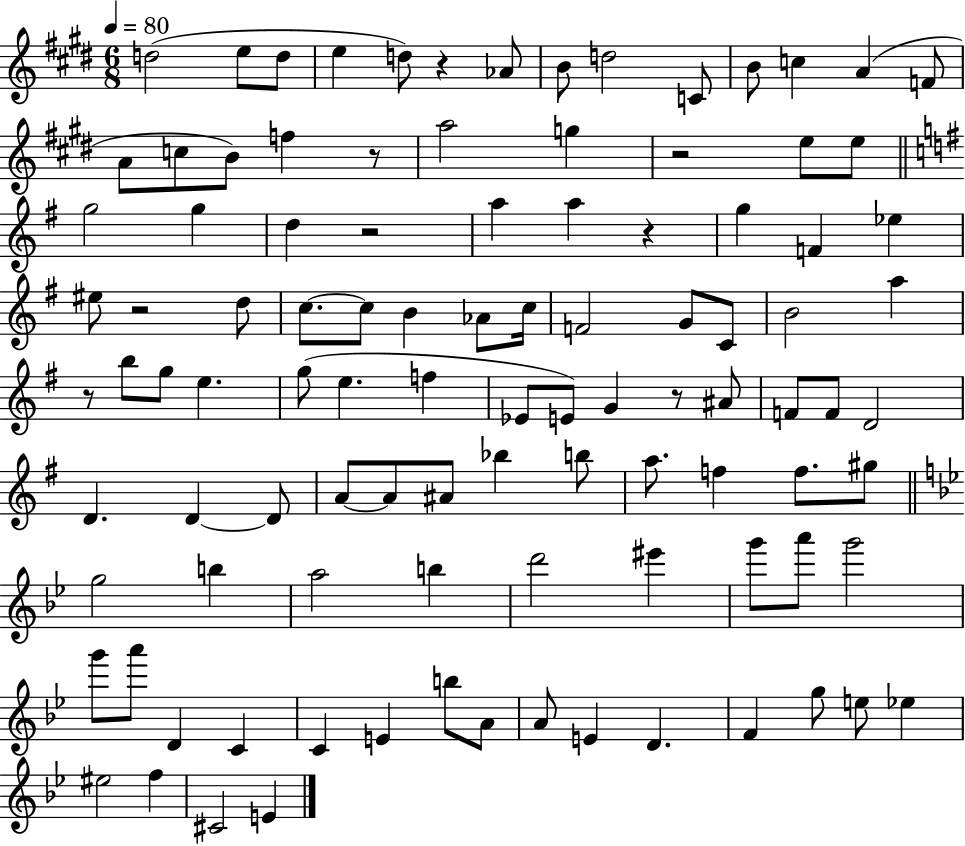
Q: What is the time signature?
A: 6/8